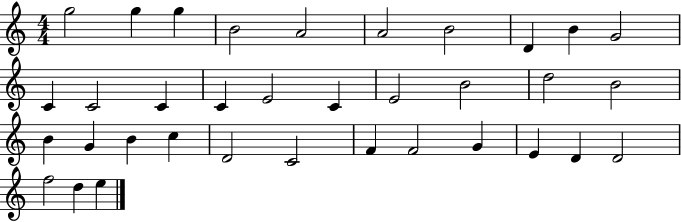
G5/h G5/q G5/q B4/h A4/h A4/h B4/h D4/q B4/q G4/h C4/q C4/h C4/q C4/q E4/h C4/q E4/h B4/h D5/h B4/h B4/q G4/q B4/q C5/q D4/h C4/h F4/q F4/h G4/q E4/q D4/q D4/h F5/h D5/q E5/q